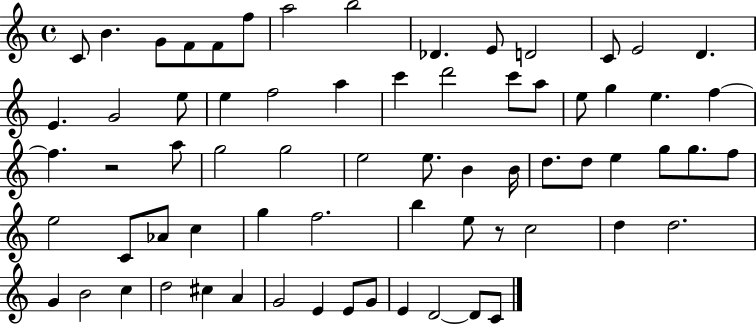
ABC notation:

X:1
T:
M:C
L:1/8
K:C
C B3 G F F f | a4 b4 | _D3 E =D4 | C E4 D3 |
E3 G4 e | e2 f4 a2 | c'2 d'4 c' a | e g2 e3 f2- |
f3 z4 a | g4 g4 | e4 e3/2 B2 B/2 | d3/2 d e2 g g3/2 f |
e4 C _A c2 | g2 f6 | b2 e z c4 | d2 d6 |
G2 B4 c2 | d4 ^c2 A2 | G4 E2 E G | E2 D4- D C |]